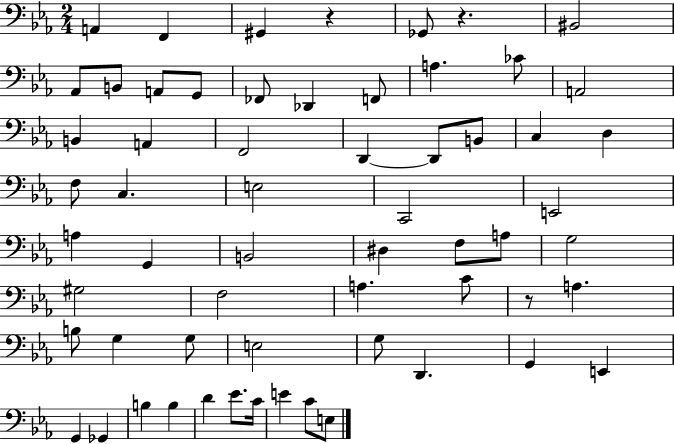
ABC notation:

X:1
T:
M:2/4
L:1/8
K:Eb clef=bass
=A,,2 F,,2 | ^G,,2 z2 | _G,, z3 | ^B,,4 |
A,, =B,, =A,, G,, | _F,, _D,,2 =F,, | =A,3 _C | =A,,4 |
=B,,2 =A,,2 | F,,4 | D,,2- D,, =B,, | C,2 D,2 |
F, C,3 | =E,4 | C,,4 | =E,,4 |
=A,2 G,,2 | =B,,4 | ^D,2 F, =A, | G,4 |
^G,4 | F,4 | =A,3 C | z =A,3 |
=B, G,2 G, | =E,4 | G, D,,3 | G,,2 =E,,2 |
G,,2 _G,,2 | =B,2 =B,2 | D2 E3/2 C/2 | =E2 C =E, |]